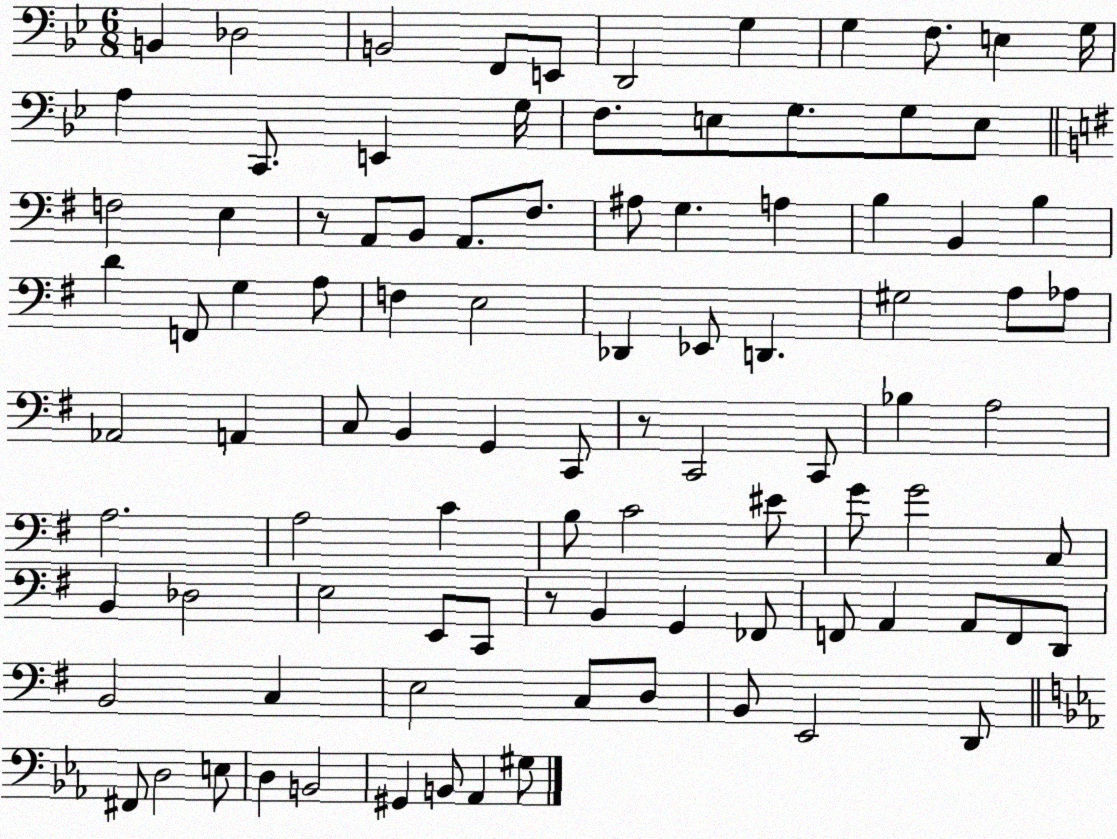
X:1
T:
M:6/8
L:1/8
K:Bb clef=bass
=B,,2 _D,4 | =B,,4 F,, =E,, | D,,4 G,2 | G,2 F,3/2 =E,2 G,/2 |
A,2 C,,3/2 =E,,2 G,/2 | F,3/2 =E, G,3/2 G, =E, ||
K:G clef=bass
=F,4 E,2 | z A,, B,, A,,3/2 F,3/2 | ^A, G,3 =A,2 | B,2 B,,2 B,2 |
D2 =F,, G,2 A, | =F,2 E,4 | _D,,2 _E,, =D,,3 | ^G,4 A, _A, |
_A,,4 =A,,2 | C, B,,2 G,,2 C,, | z C,,4 C,, | _B,2 A,4 |
A,6 | A,4 C2 | B, C4 ^E | G G4 C, |
B,,2 _D,4 | E,4 E,, C,, | z B,,2 G,,2 _F,, | =F,, A,,2 A,, =F,, D,, |
B,,4 C,2 | E,4 C, D, | B,, E,,4 D,, ||
K:Eb clef=bass
^F,, D,4 =E, | D,2 =B,,4 | ^G,,2 =B,, A,,2 ^G, |]